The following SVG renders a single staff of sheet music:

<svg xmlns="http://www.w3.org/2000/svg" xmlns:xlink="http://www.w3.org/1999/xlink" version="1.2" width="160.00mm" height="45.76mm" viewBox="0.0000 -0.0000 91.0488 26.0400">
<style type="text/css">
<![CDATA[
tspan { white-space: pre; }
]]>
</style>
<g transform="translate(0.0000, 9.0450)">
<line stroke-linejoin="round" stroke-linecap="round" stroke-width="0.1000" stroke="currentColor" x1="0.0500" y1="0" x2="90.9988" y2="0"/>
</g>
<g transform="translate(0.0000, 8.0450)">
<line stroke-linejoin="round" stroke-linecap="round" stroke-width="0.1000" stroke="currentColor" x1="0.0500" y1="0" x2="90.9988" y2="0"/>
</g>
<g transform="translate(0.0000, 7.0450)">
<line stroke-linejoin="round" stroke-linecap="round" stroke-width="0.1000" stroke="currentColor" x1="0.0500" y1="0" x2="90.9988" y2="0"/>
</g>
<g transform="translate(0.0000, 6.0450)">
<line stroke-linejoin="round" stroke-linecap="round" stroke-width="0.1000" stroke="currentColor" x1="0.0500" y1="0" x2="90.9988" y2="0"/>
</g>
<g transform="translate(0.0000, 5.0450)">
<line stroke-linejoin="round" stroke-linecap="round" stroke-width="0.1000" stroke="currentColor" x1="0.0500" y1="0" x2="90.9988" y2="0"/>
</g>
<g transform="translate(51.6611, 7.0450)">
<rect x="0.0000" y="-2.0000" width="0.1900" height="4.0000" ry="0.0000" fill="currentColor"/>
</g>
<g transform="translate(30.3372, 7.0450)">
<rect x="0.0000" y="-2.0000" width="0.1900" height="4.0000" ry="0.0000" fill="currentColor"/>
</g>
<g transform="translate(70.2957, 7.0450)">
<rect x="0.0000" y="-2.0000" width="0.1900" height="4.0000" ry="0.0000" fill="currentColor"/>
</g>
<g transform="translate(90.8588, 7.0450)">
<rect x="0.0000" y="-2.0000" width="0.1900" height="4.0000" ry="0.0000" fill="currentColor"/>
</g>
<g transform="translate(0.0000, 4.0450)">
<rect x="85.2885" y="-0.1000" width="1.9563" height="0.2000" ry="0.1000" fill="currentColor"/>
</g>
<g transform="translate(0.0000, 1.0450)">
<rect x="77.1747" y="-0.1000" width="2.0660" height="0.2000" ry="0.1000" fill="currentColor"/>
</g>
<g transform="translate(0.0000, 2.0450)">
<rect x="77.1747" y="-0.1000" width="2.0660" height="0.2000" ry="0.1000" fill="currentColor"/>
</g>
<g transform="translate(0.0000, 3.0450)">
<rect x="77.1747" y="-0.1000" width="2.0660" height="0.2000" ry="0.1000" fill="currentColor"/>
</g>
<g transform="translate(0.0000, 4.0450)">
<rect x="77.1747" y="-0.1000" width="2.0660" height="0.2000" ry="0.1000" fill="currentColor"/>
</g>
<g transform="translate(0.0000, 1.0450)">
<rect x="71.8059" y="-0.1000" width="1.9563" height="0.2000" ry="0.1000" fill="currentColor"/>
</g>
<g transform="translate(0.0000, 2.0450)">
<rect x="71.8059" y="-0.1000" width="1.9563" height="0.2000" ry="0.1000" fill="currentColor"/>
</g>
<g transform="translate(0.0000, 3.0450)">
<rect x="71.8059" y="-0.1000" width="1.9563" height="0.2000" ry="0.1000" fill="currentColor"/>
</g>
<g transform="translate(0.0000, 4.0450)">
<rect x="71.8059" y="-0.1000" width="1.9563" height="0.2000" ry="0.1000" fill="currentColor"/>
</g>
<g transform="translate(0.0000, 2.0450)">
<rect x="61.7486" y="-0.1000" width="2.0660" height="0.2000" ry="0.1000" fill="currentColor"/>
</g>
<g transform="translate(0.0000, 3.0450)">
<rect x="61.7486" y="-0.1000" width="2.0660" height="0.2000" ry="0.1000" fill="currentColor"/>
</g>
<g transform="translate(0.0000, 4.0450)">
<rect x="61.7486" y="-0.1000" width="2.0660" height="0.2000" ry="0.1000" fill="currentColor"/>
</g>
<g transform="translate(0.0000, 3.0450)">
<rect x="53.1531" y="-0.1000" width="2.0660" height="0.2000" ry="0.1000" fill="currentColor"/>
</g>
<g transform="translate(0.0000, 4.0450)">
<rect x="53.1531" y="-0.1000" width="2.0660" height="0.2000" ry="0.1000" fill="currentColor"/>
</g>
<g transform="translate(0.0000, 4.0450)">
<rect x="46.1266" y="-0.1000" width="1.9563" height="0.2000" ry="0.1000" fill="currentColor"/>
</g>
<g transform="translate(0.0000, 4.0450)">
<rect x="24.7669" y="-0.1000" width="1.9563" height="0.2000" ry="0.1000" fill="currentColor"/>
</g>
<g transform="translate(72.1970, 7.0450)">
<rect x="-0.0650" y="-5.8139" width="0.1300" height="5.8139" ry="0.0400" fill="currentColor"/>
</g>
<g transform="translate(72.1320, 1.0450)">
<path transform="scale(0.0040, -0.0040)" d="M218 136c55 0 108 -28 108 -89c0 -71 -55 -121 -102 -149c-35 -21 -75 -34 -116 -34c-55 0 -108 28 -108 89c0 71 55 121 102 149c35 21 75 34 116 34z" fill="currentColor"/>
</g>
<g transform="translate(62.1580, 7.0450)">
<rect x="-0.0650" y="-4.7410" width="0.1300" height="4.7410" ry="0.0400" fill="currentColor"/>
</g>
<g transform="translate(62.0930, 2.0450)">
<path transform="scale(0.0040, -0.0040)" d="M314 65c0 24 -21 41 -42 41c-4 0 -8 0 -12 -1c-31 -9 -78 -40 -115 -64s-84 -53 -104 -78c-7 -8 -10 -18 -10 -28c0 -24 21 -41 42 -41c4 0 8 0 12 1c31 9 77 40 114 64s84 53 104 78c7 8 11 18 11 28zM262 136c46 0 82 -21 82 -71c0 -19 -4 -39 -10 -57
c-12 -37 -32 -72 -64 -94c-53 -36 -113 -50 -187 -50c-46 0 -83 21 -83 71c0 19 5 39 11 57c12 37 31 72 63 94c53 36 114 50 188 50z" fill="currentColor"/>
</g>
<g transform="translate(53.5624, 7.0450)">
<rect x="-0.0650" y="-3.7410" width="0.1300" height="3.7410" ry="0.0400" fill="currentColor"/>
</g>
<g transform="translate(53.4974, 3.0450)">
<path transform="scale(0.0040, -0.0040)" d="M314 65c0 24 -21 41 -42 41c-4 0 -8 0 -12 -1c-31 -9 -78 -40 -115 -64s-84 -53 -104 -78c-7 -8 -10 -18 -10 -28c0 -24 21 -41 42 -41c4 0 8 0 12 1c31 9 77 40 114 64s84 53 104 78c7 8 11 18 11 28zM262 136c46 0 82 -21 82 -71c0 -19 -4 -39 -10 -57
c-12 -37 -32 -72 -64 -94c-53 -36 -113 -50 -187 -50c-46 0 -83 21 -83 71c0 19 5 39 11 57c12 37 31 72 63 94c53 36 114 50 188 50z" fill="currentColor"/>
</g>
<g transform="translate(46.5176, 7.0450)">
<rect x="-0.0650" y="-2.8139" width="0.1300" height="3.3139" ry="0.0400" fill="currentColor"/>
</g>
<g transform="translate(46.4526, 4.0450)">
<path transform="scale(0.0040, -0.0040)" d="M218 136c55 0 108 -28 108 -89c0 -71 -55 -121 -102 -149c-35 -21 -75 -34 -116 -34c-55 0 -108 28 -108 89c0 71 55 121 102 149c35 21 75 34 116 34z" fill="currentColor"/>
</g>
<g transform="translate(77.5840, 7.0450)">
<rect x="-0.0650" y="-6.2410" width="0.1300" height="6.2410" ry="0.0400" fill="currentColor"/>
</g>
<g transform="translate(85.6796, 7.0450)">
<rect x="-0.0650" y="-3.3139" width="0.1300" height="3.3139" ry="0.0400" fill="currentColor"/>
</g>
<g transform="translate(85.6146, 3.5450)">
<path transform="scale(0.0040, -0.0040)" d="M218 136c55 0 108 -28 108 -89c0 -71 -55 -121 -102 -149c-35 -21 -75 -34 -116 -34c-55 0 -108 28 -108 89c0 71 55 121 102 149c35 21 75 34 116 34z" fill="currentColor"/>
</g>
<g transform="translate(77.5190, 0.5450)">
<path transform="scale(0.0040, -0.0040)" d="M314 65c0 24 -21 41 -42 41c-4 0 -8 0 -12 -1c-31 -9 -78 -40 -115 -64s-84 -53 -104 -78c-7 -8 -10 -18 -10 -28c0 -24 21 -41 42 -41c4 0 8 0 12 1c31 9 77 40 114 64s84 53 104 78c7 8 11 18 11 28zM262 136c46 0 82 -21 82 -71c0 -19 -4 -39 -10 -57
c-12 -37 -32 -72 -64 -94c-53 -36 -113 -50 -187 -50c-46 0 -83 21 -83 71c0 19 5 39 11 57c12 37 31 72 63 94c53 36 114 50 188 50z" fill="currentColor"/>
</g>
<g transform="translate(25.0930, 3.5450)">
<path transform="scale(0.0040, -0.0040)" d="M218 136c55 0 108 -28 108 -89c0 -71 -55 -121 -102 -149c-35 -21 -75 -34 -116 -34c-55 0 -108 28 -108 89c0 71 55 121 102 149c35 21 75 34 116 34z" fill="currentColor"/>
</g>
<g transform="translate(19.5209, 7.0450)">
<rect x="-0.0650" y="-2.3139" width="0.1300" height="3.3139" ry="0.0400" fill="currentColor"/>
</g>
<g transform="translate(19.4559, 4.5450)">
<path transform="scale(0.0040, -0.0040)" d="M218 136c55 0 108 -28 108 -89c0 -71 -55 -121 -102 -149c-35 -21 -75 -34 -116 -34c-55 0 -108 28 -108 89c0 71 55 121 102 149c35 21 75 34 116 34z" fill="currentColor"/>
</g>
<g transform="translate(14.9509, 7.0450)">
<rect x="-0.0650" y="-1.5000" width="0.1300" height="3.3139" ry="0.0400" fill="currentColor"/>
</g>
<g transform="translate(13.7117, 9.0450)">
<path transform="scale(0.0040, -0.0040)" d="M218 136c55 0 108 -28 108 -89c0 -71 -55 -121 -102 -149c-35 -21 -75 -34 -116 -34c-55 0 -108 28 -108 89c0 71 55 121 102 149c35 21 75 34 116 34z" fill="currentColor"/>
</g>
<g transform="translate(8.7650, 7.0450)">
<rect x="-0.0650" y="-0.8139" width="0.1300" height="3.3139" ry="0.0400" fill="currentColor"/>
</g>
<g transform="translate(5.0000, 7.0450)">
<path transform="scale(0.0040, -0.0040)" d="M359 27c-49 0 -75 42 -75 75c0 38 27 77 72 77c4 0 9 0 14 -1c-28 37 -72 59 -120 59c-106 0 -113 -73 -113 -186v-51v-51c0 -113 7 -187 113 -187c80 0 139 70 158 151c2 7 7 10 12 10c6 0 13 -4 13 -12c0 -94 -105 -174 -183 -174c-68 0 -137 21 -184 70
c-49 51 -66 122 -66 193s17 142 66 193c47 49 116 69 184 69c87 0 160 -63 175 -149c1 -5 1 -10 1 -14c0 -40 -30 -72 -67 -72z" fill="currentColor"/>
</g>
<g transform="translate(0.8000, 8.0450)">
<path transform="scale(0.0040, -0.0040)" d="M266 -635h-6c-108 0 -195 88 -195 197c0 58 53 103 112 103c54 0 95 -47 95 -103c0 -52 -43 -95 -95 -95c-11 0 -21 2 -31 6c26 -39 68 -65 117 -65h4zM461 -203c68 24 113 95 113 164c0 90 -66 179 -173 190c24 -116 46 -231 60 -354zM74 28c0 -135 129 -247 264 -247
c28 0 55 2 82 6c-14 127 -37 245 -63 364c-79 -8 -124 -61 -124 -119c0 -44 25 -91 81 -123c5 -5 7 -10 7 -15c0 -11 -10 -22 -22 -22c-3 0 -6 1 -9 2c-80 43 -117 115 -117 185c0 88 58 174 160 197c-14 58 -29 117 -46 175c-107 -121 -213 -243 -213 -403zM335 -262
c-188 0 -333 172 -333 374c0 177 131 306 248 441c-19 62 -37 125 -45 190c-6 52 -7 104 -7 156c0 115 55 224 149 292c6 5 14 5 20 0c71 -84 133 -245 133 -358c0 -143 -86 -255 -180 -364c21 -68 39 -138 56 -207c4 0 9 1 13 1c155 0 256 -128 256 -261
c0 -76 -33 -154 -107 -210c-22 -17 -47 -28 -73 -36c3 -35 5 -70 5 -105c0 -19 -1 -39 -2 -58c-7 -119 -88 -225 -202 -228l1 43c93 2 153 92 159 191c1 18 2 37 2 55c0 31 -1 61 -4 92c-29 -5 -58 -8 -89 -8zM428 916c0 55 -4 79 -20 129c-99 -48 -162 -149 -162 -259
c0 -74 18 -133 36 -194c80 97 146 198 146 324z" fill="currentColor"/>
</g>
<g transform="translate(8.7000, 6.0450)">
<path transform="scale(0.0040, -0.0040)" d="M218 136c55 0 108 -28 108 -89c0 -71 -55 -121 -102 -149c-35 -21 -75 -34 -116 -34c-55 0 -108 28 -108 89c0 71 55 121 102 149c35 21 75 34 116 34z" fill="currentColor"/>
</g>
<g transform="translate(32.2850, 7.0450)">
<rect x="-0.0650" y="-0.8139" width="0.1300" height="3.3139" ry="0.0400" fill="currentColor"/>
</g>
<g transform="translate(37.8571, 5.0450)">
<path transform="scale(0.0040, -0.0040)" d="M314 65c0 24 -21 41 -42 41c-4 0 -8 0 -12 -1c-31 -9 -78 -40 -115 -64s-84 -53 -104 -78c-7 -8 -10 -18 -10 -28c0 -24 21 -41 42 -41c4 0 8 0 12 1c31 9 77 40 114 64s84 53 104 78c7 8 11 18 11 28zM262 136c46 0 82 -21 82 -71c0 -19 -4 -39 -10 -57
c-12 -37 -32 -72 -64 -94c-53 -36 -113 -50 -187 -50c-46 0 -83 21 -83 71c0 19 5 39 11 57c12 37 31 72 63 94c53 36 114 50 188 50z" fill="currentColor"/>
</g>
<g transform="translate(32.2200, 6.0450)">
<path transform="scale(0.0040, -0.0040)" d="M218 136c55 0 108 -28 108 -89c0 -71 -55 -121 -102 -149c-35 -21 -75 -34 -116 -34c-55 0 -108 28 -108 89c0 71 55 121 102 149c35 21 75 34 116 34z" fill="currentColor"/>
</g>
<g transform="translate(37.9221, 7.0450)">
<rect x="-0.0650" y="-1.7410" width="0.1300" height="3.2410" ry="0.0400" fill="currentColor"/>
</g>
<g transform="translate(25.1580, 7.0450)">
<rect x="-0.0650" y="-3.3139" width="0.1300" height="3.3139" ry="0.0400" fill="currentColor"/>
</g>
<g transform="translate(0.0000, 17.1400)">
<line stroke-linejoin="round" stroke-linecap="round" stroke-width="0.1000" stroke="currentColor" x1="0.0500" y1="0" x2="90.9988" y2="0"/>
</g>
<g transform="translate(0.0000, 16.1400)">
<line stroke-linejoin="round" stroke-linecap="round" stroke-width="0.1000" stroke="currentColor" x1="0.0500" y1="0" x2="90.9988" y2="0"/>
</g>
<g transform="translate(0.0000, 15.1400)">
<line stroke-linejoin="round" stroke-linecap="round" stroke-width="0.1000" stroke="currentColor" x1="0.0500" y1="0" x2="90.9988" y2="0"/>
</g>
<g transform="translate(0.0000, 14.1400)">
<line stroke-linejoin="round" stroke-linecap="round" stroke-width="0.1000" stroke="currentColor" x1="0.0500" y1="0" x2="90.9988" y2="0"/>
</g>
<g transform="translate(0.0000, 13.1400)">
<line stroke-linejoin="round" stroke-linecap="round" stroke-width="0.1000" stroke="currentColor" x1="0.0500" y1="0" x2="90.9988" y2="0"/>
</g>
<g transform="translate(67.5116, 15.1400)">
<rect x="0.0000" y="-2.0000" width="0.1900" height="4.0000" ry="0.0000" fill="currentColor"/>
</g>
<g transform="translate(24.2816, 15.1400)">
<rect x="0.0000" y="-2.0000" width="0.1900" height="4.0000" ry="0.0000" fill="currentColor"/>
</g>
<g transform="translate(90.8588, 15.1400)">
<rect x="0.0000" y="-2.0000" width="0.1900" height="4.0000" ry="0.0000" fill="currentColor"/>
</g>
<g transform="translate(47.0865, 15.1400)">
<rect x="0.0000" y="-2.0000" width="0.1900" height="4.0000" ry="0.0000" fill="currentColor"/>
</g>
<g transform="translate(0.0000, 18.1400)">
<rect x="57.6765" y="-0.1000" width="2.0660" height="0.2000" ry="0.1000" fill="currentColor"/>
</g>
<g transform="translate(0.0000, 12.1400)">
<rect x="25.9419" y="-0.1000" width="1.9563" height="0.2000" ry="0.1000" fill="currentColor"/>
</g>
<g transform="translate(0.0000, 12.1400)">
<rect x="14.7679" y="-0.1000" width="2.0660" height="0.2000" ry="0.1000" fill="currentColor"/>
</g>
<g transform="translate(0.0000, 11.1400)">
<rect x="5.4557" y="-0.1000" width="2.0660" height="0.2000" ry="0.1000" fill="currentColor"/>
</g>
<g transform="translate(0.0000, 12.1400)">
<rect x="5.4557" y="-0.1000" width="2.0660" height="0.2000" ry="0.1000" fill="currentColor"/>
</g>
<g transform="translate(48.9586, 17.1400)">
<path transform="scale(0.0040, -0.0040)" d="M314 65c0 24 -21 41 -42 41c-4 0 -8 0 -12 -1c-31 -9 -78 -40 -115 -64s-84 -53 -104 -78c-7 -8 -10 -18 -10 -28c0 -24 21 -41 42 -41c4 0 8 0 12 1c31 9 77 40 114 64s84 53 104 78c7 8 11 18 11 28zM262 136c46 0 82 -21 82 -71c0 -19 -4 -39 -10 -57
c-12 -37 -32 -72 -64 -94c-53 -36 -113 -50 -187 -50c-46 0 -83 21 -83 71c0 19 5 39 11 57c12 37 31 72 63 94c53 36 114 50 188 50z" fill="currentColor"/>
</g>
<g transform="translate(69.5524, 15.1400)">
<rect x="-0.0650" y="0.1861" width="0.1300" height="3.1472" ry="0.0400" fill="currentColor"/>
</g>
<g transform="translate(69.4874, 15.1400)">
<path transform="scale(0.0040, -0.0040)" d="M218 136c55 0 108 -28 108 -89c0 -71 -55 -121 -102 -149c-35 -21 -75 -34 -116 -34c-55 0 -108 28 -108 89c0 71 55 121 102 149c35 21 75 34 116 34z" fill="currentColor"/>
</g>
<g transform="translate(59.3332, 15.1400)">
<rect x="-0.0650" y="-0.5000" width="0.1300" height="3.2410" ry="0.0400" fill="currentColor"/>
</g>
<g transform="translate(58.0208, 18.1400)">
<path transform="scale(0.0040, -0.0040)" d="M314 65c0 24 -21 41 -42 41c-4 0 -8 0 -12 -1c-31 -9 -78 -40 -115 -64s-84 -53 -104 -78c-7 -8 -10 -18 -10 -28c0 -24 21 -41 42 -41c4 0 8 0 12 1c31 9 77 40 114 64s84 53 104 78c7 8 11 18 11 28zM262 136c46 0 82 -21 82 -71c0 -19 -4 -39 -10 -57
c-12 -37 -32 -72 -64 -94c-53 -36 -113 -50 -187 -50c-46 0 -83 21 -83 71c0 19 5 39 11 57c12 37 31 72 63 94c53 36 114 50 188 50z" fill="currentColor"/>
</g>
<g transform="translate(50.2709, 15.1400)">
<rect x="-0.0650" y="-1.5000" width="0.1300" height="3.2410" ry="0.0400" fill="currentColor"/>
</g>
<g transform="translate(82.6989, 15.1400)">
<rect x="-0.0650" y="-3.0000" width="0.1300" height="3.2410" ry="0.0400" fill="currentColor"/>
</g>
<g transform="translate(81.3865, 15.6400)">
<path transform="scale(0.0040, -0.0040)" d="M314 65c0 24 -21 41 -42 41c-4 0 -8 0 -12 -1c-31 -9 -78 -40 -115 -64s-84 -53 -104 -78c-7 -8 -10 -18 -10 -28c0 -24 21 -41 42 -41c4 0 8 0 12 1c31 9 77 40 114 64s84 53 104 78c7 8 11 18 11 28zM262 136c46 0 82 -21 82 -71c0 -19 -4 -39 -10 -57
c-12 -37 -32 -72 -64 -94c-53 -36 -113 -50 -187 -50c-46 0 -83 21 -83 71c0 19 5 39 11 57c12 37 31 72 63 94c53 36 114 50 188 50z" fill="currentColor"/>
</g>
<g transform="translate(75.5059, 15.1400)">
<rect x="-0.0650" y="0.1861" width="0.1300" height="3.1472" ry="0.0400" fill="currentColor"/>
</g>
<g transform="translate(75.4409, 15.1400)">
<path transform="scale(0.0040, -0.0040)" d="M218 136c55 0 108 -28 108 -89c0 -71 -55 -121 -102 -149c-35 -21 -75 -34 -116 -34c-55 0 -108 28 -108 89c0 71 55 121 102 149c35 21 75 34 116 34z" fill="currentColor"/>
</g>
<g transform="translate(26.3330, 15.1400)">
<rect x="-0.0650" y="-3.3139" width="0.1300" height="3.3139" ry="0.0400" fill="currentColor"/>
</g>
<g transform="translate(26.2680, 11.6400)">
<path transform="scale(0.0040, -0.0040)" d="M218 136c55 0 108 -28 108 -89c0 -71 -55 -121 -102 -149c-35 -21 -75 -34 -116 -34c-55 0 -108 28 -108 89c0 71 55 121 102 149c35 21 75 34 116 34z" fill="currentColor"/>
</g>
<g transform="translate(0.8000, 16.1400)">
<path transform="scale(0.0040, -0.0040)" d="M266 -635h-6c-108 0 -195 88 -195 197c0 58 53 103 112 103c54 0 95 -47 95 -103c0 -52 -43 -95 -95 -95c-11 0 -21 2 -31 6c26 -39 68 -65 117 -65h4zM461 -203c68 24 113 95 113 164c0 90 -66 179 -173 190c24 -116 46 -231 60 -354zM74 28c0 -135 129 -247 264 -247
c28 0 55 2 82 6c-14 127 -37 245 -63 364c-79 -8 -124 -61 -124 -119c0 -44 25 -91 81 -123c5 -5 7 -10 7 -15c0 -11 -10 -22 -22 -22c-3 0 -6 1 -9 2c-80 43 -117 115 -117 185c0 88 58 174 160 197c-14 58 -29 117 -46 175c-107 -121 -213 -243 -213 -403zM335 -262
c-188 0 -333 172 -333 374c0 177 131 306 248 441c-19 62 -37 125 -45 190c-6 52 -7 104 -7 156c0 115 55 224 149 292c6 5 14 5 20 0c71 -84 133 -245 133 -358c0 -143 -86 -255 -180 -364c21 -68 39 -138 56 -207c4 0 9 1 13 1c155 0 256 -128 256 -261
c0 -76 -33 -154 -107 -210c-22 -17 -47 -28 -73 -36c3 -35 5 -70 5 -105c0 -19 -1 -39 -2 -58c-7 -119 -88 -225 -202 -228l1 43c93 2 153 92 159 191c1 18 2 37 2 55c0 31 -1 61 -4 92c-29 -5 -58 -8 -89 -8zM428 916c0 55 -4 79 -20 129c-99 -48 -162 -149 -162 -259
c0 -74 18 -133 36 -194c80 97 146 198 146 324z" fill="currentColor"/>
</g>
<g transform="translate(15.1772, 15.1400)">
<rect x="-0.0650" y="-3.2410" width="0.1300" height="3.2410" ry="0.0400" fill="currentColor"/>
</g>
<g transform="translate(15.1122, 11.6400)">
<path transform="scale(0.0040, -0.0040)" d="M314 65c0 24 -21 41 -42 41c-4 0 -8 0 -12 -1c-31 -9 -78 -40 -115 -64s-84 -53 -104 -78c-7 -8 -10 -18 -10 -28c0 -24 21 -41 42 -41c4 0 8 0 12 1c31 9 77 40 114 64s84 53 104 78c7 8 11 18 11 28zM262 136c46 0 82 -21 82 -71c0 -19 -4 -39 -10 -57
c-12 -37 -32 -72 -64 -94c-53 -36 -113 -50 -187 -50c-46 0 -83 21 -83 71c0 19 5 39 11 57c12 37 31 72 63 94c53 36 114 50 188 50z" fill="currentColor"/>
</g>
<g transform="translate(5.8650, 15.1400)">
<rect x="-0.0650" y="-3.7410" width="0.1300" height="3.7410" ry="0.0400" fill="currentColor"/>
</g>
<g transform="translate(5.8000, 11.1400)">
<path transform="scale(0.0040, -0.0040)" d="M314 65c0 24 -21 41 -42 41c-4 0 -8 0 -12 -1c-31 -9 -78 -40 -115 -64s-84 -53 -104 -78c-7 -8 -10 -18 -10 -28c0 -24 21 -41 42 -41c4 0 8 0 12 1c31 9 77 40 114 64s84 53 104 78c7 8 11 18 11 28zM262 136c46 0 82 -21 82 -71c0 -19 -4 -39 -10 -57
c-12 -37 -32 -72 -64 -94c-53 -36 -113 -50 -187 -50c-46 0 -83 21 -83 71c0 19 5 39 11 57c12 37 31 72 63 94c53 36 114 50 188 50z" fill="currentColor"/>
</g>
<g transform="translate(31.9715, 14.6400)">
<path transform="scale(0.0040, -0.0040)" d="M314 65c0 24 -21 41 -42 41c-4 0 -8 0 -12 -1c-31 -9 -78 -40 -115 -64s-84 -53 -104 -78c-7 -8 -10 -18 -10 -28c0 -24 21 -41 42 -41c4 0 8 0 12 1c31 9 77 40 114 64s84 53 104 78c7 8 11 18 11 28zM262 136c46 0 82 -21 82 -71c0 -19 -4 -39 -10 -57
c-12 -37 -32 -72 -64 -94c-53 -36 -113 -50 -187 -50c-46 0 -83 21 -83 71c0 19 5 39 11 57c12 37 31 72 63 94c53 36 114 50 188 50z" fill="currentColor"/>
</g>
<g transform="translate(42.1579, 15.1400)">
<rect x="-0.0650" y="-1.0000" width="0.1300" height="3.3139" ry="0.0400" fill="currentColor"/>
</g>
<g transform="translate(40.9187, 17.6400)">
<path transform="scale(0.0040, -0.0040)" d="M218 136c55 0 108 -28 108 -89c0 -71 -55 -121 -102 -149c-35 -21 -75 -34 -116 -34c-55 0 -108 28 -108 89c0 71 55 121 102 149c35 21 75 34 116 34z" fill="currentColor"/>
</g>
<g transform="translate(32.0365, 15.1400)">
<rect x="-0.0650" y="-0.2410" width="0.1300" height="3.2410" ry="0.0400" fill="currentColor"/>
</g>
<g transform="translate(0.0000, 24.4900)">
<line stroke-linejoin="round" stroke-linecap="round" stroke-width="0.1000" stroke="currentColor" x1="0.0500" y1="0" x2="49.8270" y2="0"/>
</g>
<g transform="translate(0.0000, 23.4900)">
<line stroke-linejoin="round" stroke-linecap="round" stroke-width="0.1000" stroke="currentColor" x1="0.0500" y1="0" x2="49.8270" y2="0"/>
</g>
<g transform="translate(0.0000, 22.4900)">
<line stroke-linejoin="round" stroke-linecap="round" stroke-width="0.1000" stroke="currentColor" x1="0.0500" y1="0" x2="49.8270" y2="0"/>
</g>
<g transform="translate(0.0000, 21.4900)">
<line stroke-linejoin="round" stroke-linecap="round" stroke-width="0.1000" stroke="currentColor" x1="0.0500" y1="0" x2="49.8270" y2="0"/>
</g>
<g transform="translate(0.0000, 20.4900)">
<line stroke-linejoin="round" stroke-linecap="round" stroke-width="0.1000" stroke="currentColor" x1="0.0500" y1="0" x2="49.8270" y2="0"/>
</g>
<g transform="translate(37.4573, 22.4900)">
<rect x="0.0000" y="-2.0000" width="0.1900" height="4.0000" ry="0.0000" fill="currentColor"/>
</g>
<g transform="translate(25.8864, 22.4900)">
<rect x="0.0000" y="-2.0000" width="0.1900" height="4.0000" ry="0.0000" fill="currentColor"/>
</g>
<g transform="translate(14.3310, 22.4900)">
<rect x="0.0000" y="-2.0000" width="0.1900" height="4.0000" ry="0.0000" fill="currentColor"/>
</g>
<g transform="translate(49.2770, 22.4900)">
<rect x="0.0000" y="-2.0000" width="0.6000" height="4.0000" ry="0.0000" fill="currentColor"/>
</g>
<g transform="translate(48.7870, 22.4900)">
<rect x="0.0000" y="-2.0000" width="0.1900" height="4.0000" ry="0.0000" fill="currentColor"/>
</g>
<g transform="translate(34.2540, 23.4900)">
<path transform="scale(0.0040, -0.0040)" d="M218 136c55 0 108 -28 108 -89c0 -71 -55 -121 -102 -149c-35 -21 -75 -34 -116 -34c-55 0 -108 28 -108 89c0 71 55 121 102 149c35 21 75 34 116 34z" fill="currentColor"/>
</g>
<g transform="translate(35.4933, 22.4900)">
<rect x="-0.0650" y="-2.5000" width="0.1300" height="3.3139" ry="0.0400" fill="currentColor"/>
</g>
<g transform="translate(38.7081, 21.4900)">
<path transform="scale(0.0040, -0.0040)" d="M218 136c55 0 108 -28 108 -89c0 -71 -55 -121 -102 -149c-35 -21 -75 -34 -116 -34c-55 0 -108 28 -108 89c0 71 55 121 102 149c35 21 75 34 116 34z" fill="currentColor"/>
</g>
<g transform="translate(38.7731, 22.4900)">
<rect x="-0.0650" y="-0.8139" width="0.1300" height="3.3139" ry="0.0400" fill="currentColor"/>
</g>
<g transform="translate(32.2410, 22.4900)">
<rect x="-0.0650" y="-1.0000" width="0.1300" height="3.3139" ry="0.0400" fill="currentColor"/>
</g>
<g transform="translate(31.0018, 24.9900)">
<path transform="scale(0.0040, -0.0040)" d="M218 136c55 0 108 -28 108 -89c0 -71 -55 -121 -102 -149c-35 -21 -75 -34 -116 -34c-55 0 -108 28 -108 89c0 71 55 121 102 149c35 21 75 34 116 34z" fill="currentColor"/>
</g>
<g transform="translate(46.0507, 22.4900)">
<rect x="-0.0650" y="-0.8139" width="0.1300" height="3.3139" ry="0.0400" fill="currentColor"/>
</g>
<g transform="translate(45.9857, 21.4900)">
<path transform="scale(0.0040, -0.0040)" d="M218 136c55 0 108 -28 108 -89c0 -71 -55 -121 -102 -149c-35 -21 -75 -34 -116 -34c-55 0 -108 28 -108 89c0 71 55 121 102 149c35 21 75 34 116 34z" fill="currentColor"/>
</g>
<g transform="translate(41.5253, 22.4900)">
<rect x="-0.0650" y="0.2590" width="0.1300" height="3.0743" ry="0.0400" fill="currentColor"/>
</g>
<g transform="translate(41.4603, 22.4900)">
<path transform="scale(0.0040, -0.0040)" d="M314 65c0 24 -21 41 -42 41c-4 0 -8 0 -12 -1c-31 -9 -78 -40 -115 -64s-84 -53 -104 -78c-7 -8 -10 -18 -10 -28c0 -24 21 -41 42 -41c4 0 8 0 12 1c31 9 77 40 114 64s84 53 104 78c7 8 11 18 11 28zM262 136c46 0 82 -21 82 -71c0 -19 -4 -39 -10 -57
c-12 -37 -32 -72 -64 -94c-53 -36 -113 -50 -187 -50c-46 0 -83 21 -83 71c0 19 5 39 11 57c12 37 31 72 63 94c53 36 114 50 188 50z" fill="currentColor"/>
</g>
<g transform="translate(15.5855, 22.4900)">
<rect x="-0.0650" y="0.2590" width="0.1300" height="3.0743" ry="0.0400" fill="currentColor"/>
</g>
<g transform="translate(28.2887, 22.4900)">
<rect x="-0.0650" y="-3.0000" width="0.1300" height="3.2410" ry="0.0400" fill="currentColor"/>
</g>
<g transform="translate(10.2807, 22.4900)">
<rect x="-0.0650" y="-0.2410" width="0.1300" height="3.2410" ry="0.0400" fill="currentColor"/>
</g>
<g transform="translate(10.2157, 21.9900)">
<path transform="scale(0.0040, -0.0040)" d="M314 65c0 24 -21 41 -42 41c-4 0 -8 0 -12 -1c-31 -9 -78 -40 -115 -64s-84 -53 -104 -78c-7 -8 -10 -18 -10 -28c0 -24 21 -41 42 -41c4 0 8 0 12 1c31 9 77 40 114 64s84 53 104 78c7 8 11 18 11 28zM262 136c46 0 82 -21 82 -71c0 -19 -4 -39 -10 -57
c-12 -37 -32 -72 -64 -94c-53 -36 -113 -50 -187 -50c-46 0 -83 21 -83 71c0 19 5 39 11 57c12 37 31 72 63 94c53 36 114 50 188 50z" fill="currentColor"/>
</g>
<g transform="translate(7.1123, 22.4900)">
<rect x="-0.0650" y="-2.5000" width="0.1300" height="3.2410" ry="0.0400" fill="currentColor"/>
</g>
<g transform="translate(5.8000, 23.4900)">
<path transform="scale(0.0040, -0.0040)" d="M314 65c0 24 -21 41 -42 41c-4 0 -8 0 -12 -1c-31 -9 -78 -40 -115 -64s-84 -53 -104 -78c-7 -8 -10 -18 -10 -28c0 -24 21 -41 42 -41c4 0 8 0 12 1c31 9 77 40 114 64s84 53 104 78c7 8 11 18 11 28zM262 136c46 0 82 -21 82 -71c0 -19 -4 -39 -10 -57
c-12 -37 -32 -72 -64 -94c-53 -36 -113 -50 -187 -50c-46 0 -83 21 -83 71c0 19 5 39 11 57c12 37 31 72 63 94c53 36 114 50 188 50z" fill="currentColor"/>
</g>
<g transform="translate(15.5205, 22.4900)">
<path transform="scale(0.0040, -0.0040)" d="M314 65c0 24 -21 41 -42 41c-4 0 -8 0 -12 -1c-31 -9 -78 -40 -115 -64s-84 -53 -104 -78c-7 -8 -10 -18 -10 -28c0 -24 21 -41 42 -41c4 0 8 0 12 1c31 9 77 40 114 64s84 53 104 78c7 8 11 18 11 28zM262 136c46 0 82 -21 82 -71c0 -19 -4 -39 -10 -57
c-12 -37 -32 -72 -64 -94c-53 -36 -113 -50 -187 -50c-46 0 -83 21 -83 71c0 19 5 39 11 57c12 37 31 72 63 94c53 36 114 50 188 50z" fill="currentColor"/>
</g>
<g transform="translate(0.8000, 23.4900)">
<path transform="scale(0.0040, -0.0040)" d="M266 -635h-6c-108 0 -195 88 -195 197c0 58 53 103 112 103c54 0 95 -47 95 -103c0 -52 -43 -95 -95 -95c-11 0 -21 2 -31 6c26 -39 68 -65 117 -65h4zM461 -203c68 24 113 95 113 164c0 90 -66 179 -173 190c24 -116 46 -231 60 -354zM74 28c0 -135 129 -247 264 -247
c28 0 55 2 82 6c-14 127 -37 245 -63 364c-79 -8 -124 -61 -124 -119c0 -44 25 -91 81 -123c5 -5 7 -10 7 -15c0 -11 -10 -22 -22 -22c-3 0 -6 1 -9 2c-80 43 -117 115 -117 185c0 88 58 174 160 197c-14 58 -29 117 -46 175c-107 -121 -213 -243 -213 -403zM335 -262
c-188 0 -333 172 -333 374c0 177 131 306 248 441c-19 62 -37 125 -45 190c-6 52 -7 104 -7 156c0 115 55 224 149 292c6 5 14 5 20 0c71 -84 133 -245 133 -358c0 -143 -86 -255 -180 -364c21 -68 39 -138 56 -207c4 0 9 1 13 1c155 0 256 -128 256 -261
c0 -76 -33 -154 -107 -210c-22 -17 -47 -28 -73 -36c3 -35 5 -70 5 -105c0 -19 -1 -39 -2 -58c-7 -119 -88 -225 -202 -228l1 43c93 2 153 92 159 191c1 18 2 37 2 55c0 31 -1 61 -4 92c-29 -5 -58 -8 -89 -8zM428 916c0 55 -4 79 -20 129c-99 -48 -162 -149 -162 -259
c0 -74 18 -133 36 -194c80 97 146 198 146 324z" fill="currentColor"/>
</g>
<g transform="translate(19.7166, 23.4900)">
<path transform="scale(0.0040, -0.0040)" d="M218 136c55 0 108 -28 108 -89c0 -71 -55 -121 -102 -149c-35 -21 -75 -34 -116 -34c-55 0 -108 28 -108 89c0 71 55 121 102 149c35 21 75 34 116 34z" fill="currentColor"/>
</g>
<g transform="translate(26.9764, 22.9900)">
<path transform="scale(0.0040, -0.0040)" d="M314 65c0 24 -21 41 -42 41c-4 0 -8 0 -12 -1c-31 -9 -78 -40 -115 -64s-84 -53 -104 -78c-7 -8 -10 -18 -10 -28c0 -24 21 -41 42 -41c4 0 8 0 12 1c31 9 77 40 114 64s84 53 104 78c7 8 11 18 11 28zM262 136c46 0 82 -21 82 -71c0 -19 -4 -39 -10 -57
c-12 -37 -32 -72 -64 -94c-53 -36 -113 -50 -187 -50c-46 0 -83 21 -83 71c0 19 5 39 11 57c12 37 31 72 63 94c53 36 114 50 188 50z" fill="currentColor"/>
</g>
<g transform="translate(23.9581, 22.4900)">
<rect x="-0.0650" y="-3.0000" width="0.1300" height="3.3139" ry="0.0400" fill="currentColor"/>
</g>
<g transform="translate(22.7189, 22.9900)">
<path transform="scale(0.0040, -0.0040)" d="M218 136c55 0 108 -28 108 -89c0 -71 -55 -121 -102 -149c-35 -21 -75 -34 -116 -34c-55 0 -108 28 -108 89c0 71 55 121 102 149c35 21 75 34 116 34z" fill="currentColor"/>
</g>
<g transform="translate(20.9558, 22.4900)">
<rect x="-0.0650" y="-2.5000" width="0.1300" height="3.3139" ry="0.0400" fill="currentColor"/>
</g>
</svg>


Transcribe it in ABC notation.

X:1
T:
M:C
L:1/8
K:C
d2 E2 g2 b2 | d2 f4 a2 | c'4 e'4 | g'2 a'4 b2 |
c'4 b4 | b2 c4 D2 | E4 C4 | B2 B2 A4 |
G4 c4 | B4 G2 A2 | A4 D2 G2 | d2 B4 d2 |]